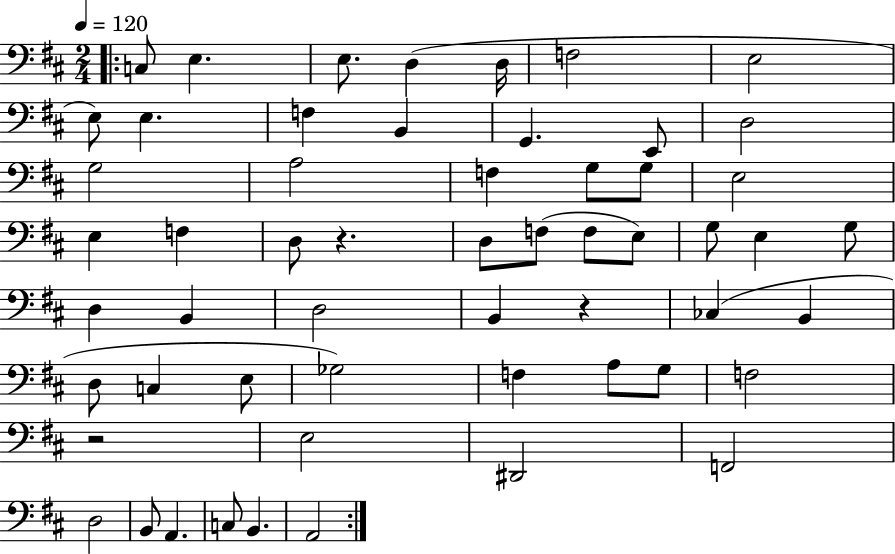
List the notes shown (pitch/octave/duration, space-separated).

C3/e E3/q. E3/e. D3/q D3/s F3/h E3/h E3/e E3/q. F3/q B2/q G2/q. E2/e D3/h G3/h A3/h F3/q G3/e G3/e E3/h E3/q F3/q D3/e R/q. D3/e F3/e F3/e E3/e G3/e E3/q G3/e D3/q B2/q D3/h B2/q R/q Cb3/q B2/q D3/e C3/q E3/e Gb3/h F3/q A3/e G3/e F3/h R/h E3/h D#2/h F2/h D3/h B2/e A2/q. C3/e B2/q. A2/h